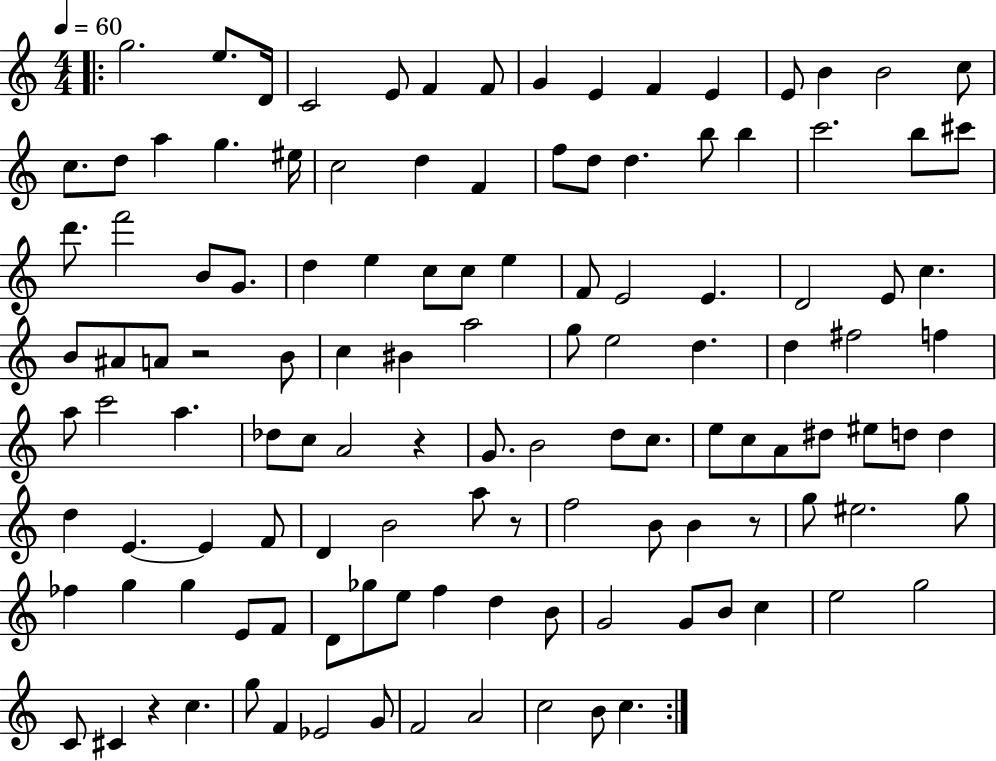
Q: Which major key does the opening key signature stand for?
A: C major